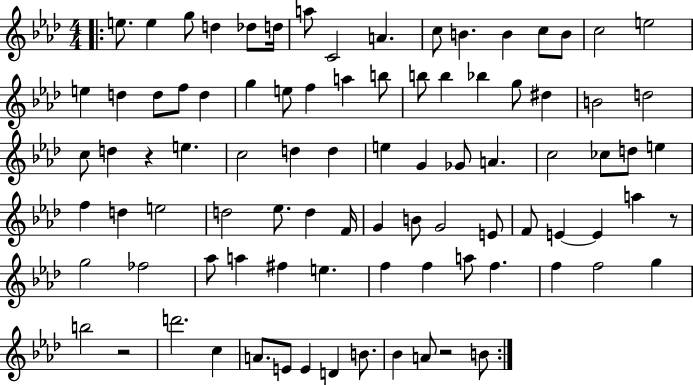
E5/e. E5/q G5/e D5/q Db5/e D5/s A5/e C4/h A4/q. C5/e B4/q. B4/q C5/e B4/e C5/h E5/h E5/q D5/q D5/e F5/e D5/q G5/q E5/e F5/q A5/q B5/e B5/e B5/q Bb5/q G5/e D#5/q B4/h D5/h C5/e D5/q R/q E5/q. C5/h D5/q D5/q E5/q G4/q Gb4/e A4/q. C5/h Cb5/e D5/e E5/q F5/q D5/q E5/h D5/h Eb5/e. D5/q F4/s G4/q B4/e G4/h E4/e F4/e E4/q E4/q A5/q R/e G5/h Fb5/h Ab5/e A5/q F#5/q E5/q. F5/q F5/q A5/e F5/q. F5/q F5/h G5/q B5/h R/h D6/h. C5/q A4/e. E4/e E4/q D4/q B4/e. Bb4/q A4/e R/h B4/e